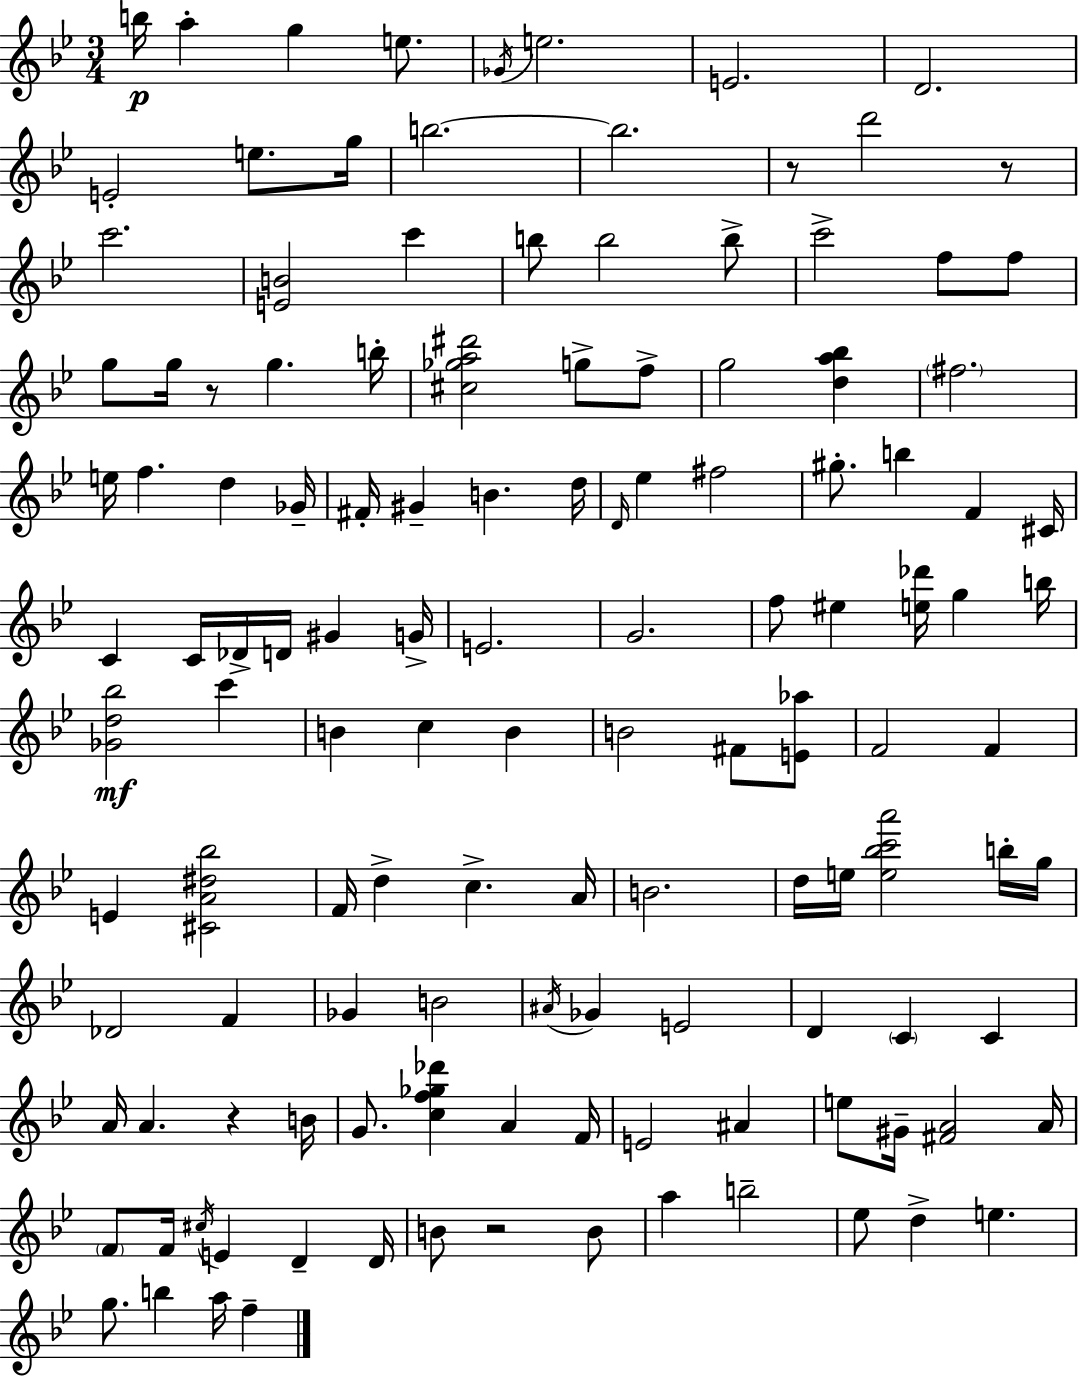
B5/s A5/q G5/q E5/e. {Gb4/s} E5/h. E4/h. D4/h. E4/h E5/e. G5/s B5/h. B5/h. R/e D6/h R/e C6/h. [E4,B4]/h C6/q B5/e B5/h B5/e C6/h F5/e F5/e G5/e G5/s R/e G5/q. B5/s [C#5,Gb5,A5,D#6]/h G5/e F5/e G5/h [D5,A5,Bb5]/q F#5/h. E5/s F5/q. D5/q Gb4/s F#4/s G#4/q B4/q. D5/s {D4/s} Eb5/q F#5/h G#5/e. B5/q F4/q C#4/s C4/q C4/s Db4/s D4/s G#4/q G4/s E4/h. G4/h. F5/e E#5/q [E5,Db6]/s G5/q B5/s [Gb4,D5,Bb5]/h C6/q B4/q C5/q B4/q B4/h F#4/e [E4,Ab5]/e F4/h F4/q E4/q [C#4,A4,D#5,Bb5]/h F4/s D5/q C5/q. A4/s B4/h. D5/s E5/s [E5,Bb5,C6,A6]/h B5/s G5/s Db4/h F4/q Gb4/q B4/h {A#4/s} Gb4/q E4/h D4/q C4/q C4/q A4/s A4/q. R/q B4/s G4/e. [C5,F5,Gb5,Db6]/q A4/q F4/s E4/h A#4/q E5/e G#4/s [F#4,A4]/h A4/s F4/e F4/s {C#5/s} E4/q D4/q D4/s B4/e R/h B4/e A5/q B5/h Eb5/e D5/q E5/q. G5/e. B5/q A5/s F5/q